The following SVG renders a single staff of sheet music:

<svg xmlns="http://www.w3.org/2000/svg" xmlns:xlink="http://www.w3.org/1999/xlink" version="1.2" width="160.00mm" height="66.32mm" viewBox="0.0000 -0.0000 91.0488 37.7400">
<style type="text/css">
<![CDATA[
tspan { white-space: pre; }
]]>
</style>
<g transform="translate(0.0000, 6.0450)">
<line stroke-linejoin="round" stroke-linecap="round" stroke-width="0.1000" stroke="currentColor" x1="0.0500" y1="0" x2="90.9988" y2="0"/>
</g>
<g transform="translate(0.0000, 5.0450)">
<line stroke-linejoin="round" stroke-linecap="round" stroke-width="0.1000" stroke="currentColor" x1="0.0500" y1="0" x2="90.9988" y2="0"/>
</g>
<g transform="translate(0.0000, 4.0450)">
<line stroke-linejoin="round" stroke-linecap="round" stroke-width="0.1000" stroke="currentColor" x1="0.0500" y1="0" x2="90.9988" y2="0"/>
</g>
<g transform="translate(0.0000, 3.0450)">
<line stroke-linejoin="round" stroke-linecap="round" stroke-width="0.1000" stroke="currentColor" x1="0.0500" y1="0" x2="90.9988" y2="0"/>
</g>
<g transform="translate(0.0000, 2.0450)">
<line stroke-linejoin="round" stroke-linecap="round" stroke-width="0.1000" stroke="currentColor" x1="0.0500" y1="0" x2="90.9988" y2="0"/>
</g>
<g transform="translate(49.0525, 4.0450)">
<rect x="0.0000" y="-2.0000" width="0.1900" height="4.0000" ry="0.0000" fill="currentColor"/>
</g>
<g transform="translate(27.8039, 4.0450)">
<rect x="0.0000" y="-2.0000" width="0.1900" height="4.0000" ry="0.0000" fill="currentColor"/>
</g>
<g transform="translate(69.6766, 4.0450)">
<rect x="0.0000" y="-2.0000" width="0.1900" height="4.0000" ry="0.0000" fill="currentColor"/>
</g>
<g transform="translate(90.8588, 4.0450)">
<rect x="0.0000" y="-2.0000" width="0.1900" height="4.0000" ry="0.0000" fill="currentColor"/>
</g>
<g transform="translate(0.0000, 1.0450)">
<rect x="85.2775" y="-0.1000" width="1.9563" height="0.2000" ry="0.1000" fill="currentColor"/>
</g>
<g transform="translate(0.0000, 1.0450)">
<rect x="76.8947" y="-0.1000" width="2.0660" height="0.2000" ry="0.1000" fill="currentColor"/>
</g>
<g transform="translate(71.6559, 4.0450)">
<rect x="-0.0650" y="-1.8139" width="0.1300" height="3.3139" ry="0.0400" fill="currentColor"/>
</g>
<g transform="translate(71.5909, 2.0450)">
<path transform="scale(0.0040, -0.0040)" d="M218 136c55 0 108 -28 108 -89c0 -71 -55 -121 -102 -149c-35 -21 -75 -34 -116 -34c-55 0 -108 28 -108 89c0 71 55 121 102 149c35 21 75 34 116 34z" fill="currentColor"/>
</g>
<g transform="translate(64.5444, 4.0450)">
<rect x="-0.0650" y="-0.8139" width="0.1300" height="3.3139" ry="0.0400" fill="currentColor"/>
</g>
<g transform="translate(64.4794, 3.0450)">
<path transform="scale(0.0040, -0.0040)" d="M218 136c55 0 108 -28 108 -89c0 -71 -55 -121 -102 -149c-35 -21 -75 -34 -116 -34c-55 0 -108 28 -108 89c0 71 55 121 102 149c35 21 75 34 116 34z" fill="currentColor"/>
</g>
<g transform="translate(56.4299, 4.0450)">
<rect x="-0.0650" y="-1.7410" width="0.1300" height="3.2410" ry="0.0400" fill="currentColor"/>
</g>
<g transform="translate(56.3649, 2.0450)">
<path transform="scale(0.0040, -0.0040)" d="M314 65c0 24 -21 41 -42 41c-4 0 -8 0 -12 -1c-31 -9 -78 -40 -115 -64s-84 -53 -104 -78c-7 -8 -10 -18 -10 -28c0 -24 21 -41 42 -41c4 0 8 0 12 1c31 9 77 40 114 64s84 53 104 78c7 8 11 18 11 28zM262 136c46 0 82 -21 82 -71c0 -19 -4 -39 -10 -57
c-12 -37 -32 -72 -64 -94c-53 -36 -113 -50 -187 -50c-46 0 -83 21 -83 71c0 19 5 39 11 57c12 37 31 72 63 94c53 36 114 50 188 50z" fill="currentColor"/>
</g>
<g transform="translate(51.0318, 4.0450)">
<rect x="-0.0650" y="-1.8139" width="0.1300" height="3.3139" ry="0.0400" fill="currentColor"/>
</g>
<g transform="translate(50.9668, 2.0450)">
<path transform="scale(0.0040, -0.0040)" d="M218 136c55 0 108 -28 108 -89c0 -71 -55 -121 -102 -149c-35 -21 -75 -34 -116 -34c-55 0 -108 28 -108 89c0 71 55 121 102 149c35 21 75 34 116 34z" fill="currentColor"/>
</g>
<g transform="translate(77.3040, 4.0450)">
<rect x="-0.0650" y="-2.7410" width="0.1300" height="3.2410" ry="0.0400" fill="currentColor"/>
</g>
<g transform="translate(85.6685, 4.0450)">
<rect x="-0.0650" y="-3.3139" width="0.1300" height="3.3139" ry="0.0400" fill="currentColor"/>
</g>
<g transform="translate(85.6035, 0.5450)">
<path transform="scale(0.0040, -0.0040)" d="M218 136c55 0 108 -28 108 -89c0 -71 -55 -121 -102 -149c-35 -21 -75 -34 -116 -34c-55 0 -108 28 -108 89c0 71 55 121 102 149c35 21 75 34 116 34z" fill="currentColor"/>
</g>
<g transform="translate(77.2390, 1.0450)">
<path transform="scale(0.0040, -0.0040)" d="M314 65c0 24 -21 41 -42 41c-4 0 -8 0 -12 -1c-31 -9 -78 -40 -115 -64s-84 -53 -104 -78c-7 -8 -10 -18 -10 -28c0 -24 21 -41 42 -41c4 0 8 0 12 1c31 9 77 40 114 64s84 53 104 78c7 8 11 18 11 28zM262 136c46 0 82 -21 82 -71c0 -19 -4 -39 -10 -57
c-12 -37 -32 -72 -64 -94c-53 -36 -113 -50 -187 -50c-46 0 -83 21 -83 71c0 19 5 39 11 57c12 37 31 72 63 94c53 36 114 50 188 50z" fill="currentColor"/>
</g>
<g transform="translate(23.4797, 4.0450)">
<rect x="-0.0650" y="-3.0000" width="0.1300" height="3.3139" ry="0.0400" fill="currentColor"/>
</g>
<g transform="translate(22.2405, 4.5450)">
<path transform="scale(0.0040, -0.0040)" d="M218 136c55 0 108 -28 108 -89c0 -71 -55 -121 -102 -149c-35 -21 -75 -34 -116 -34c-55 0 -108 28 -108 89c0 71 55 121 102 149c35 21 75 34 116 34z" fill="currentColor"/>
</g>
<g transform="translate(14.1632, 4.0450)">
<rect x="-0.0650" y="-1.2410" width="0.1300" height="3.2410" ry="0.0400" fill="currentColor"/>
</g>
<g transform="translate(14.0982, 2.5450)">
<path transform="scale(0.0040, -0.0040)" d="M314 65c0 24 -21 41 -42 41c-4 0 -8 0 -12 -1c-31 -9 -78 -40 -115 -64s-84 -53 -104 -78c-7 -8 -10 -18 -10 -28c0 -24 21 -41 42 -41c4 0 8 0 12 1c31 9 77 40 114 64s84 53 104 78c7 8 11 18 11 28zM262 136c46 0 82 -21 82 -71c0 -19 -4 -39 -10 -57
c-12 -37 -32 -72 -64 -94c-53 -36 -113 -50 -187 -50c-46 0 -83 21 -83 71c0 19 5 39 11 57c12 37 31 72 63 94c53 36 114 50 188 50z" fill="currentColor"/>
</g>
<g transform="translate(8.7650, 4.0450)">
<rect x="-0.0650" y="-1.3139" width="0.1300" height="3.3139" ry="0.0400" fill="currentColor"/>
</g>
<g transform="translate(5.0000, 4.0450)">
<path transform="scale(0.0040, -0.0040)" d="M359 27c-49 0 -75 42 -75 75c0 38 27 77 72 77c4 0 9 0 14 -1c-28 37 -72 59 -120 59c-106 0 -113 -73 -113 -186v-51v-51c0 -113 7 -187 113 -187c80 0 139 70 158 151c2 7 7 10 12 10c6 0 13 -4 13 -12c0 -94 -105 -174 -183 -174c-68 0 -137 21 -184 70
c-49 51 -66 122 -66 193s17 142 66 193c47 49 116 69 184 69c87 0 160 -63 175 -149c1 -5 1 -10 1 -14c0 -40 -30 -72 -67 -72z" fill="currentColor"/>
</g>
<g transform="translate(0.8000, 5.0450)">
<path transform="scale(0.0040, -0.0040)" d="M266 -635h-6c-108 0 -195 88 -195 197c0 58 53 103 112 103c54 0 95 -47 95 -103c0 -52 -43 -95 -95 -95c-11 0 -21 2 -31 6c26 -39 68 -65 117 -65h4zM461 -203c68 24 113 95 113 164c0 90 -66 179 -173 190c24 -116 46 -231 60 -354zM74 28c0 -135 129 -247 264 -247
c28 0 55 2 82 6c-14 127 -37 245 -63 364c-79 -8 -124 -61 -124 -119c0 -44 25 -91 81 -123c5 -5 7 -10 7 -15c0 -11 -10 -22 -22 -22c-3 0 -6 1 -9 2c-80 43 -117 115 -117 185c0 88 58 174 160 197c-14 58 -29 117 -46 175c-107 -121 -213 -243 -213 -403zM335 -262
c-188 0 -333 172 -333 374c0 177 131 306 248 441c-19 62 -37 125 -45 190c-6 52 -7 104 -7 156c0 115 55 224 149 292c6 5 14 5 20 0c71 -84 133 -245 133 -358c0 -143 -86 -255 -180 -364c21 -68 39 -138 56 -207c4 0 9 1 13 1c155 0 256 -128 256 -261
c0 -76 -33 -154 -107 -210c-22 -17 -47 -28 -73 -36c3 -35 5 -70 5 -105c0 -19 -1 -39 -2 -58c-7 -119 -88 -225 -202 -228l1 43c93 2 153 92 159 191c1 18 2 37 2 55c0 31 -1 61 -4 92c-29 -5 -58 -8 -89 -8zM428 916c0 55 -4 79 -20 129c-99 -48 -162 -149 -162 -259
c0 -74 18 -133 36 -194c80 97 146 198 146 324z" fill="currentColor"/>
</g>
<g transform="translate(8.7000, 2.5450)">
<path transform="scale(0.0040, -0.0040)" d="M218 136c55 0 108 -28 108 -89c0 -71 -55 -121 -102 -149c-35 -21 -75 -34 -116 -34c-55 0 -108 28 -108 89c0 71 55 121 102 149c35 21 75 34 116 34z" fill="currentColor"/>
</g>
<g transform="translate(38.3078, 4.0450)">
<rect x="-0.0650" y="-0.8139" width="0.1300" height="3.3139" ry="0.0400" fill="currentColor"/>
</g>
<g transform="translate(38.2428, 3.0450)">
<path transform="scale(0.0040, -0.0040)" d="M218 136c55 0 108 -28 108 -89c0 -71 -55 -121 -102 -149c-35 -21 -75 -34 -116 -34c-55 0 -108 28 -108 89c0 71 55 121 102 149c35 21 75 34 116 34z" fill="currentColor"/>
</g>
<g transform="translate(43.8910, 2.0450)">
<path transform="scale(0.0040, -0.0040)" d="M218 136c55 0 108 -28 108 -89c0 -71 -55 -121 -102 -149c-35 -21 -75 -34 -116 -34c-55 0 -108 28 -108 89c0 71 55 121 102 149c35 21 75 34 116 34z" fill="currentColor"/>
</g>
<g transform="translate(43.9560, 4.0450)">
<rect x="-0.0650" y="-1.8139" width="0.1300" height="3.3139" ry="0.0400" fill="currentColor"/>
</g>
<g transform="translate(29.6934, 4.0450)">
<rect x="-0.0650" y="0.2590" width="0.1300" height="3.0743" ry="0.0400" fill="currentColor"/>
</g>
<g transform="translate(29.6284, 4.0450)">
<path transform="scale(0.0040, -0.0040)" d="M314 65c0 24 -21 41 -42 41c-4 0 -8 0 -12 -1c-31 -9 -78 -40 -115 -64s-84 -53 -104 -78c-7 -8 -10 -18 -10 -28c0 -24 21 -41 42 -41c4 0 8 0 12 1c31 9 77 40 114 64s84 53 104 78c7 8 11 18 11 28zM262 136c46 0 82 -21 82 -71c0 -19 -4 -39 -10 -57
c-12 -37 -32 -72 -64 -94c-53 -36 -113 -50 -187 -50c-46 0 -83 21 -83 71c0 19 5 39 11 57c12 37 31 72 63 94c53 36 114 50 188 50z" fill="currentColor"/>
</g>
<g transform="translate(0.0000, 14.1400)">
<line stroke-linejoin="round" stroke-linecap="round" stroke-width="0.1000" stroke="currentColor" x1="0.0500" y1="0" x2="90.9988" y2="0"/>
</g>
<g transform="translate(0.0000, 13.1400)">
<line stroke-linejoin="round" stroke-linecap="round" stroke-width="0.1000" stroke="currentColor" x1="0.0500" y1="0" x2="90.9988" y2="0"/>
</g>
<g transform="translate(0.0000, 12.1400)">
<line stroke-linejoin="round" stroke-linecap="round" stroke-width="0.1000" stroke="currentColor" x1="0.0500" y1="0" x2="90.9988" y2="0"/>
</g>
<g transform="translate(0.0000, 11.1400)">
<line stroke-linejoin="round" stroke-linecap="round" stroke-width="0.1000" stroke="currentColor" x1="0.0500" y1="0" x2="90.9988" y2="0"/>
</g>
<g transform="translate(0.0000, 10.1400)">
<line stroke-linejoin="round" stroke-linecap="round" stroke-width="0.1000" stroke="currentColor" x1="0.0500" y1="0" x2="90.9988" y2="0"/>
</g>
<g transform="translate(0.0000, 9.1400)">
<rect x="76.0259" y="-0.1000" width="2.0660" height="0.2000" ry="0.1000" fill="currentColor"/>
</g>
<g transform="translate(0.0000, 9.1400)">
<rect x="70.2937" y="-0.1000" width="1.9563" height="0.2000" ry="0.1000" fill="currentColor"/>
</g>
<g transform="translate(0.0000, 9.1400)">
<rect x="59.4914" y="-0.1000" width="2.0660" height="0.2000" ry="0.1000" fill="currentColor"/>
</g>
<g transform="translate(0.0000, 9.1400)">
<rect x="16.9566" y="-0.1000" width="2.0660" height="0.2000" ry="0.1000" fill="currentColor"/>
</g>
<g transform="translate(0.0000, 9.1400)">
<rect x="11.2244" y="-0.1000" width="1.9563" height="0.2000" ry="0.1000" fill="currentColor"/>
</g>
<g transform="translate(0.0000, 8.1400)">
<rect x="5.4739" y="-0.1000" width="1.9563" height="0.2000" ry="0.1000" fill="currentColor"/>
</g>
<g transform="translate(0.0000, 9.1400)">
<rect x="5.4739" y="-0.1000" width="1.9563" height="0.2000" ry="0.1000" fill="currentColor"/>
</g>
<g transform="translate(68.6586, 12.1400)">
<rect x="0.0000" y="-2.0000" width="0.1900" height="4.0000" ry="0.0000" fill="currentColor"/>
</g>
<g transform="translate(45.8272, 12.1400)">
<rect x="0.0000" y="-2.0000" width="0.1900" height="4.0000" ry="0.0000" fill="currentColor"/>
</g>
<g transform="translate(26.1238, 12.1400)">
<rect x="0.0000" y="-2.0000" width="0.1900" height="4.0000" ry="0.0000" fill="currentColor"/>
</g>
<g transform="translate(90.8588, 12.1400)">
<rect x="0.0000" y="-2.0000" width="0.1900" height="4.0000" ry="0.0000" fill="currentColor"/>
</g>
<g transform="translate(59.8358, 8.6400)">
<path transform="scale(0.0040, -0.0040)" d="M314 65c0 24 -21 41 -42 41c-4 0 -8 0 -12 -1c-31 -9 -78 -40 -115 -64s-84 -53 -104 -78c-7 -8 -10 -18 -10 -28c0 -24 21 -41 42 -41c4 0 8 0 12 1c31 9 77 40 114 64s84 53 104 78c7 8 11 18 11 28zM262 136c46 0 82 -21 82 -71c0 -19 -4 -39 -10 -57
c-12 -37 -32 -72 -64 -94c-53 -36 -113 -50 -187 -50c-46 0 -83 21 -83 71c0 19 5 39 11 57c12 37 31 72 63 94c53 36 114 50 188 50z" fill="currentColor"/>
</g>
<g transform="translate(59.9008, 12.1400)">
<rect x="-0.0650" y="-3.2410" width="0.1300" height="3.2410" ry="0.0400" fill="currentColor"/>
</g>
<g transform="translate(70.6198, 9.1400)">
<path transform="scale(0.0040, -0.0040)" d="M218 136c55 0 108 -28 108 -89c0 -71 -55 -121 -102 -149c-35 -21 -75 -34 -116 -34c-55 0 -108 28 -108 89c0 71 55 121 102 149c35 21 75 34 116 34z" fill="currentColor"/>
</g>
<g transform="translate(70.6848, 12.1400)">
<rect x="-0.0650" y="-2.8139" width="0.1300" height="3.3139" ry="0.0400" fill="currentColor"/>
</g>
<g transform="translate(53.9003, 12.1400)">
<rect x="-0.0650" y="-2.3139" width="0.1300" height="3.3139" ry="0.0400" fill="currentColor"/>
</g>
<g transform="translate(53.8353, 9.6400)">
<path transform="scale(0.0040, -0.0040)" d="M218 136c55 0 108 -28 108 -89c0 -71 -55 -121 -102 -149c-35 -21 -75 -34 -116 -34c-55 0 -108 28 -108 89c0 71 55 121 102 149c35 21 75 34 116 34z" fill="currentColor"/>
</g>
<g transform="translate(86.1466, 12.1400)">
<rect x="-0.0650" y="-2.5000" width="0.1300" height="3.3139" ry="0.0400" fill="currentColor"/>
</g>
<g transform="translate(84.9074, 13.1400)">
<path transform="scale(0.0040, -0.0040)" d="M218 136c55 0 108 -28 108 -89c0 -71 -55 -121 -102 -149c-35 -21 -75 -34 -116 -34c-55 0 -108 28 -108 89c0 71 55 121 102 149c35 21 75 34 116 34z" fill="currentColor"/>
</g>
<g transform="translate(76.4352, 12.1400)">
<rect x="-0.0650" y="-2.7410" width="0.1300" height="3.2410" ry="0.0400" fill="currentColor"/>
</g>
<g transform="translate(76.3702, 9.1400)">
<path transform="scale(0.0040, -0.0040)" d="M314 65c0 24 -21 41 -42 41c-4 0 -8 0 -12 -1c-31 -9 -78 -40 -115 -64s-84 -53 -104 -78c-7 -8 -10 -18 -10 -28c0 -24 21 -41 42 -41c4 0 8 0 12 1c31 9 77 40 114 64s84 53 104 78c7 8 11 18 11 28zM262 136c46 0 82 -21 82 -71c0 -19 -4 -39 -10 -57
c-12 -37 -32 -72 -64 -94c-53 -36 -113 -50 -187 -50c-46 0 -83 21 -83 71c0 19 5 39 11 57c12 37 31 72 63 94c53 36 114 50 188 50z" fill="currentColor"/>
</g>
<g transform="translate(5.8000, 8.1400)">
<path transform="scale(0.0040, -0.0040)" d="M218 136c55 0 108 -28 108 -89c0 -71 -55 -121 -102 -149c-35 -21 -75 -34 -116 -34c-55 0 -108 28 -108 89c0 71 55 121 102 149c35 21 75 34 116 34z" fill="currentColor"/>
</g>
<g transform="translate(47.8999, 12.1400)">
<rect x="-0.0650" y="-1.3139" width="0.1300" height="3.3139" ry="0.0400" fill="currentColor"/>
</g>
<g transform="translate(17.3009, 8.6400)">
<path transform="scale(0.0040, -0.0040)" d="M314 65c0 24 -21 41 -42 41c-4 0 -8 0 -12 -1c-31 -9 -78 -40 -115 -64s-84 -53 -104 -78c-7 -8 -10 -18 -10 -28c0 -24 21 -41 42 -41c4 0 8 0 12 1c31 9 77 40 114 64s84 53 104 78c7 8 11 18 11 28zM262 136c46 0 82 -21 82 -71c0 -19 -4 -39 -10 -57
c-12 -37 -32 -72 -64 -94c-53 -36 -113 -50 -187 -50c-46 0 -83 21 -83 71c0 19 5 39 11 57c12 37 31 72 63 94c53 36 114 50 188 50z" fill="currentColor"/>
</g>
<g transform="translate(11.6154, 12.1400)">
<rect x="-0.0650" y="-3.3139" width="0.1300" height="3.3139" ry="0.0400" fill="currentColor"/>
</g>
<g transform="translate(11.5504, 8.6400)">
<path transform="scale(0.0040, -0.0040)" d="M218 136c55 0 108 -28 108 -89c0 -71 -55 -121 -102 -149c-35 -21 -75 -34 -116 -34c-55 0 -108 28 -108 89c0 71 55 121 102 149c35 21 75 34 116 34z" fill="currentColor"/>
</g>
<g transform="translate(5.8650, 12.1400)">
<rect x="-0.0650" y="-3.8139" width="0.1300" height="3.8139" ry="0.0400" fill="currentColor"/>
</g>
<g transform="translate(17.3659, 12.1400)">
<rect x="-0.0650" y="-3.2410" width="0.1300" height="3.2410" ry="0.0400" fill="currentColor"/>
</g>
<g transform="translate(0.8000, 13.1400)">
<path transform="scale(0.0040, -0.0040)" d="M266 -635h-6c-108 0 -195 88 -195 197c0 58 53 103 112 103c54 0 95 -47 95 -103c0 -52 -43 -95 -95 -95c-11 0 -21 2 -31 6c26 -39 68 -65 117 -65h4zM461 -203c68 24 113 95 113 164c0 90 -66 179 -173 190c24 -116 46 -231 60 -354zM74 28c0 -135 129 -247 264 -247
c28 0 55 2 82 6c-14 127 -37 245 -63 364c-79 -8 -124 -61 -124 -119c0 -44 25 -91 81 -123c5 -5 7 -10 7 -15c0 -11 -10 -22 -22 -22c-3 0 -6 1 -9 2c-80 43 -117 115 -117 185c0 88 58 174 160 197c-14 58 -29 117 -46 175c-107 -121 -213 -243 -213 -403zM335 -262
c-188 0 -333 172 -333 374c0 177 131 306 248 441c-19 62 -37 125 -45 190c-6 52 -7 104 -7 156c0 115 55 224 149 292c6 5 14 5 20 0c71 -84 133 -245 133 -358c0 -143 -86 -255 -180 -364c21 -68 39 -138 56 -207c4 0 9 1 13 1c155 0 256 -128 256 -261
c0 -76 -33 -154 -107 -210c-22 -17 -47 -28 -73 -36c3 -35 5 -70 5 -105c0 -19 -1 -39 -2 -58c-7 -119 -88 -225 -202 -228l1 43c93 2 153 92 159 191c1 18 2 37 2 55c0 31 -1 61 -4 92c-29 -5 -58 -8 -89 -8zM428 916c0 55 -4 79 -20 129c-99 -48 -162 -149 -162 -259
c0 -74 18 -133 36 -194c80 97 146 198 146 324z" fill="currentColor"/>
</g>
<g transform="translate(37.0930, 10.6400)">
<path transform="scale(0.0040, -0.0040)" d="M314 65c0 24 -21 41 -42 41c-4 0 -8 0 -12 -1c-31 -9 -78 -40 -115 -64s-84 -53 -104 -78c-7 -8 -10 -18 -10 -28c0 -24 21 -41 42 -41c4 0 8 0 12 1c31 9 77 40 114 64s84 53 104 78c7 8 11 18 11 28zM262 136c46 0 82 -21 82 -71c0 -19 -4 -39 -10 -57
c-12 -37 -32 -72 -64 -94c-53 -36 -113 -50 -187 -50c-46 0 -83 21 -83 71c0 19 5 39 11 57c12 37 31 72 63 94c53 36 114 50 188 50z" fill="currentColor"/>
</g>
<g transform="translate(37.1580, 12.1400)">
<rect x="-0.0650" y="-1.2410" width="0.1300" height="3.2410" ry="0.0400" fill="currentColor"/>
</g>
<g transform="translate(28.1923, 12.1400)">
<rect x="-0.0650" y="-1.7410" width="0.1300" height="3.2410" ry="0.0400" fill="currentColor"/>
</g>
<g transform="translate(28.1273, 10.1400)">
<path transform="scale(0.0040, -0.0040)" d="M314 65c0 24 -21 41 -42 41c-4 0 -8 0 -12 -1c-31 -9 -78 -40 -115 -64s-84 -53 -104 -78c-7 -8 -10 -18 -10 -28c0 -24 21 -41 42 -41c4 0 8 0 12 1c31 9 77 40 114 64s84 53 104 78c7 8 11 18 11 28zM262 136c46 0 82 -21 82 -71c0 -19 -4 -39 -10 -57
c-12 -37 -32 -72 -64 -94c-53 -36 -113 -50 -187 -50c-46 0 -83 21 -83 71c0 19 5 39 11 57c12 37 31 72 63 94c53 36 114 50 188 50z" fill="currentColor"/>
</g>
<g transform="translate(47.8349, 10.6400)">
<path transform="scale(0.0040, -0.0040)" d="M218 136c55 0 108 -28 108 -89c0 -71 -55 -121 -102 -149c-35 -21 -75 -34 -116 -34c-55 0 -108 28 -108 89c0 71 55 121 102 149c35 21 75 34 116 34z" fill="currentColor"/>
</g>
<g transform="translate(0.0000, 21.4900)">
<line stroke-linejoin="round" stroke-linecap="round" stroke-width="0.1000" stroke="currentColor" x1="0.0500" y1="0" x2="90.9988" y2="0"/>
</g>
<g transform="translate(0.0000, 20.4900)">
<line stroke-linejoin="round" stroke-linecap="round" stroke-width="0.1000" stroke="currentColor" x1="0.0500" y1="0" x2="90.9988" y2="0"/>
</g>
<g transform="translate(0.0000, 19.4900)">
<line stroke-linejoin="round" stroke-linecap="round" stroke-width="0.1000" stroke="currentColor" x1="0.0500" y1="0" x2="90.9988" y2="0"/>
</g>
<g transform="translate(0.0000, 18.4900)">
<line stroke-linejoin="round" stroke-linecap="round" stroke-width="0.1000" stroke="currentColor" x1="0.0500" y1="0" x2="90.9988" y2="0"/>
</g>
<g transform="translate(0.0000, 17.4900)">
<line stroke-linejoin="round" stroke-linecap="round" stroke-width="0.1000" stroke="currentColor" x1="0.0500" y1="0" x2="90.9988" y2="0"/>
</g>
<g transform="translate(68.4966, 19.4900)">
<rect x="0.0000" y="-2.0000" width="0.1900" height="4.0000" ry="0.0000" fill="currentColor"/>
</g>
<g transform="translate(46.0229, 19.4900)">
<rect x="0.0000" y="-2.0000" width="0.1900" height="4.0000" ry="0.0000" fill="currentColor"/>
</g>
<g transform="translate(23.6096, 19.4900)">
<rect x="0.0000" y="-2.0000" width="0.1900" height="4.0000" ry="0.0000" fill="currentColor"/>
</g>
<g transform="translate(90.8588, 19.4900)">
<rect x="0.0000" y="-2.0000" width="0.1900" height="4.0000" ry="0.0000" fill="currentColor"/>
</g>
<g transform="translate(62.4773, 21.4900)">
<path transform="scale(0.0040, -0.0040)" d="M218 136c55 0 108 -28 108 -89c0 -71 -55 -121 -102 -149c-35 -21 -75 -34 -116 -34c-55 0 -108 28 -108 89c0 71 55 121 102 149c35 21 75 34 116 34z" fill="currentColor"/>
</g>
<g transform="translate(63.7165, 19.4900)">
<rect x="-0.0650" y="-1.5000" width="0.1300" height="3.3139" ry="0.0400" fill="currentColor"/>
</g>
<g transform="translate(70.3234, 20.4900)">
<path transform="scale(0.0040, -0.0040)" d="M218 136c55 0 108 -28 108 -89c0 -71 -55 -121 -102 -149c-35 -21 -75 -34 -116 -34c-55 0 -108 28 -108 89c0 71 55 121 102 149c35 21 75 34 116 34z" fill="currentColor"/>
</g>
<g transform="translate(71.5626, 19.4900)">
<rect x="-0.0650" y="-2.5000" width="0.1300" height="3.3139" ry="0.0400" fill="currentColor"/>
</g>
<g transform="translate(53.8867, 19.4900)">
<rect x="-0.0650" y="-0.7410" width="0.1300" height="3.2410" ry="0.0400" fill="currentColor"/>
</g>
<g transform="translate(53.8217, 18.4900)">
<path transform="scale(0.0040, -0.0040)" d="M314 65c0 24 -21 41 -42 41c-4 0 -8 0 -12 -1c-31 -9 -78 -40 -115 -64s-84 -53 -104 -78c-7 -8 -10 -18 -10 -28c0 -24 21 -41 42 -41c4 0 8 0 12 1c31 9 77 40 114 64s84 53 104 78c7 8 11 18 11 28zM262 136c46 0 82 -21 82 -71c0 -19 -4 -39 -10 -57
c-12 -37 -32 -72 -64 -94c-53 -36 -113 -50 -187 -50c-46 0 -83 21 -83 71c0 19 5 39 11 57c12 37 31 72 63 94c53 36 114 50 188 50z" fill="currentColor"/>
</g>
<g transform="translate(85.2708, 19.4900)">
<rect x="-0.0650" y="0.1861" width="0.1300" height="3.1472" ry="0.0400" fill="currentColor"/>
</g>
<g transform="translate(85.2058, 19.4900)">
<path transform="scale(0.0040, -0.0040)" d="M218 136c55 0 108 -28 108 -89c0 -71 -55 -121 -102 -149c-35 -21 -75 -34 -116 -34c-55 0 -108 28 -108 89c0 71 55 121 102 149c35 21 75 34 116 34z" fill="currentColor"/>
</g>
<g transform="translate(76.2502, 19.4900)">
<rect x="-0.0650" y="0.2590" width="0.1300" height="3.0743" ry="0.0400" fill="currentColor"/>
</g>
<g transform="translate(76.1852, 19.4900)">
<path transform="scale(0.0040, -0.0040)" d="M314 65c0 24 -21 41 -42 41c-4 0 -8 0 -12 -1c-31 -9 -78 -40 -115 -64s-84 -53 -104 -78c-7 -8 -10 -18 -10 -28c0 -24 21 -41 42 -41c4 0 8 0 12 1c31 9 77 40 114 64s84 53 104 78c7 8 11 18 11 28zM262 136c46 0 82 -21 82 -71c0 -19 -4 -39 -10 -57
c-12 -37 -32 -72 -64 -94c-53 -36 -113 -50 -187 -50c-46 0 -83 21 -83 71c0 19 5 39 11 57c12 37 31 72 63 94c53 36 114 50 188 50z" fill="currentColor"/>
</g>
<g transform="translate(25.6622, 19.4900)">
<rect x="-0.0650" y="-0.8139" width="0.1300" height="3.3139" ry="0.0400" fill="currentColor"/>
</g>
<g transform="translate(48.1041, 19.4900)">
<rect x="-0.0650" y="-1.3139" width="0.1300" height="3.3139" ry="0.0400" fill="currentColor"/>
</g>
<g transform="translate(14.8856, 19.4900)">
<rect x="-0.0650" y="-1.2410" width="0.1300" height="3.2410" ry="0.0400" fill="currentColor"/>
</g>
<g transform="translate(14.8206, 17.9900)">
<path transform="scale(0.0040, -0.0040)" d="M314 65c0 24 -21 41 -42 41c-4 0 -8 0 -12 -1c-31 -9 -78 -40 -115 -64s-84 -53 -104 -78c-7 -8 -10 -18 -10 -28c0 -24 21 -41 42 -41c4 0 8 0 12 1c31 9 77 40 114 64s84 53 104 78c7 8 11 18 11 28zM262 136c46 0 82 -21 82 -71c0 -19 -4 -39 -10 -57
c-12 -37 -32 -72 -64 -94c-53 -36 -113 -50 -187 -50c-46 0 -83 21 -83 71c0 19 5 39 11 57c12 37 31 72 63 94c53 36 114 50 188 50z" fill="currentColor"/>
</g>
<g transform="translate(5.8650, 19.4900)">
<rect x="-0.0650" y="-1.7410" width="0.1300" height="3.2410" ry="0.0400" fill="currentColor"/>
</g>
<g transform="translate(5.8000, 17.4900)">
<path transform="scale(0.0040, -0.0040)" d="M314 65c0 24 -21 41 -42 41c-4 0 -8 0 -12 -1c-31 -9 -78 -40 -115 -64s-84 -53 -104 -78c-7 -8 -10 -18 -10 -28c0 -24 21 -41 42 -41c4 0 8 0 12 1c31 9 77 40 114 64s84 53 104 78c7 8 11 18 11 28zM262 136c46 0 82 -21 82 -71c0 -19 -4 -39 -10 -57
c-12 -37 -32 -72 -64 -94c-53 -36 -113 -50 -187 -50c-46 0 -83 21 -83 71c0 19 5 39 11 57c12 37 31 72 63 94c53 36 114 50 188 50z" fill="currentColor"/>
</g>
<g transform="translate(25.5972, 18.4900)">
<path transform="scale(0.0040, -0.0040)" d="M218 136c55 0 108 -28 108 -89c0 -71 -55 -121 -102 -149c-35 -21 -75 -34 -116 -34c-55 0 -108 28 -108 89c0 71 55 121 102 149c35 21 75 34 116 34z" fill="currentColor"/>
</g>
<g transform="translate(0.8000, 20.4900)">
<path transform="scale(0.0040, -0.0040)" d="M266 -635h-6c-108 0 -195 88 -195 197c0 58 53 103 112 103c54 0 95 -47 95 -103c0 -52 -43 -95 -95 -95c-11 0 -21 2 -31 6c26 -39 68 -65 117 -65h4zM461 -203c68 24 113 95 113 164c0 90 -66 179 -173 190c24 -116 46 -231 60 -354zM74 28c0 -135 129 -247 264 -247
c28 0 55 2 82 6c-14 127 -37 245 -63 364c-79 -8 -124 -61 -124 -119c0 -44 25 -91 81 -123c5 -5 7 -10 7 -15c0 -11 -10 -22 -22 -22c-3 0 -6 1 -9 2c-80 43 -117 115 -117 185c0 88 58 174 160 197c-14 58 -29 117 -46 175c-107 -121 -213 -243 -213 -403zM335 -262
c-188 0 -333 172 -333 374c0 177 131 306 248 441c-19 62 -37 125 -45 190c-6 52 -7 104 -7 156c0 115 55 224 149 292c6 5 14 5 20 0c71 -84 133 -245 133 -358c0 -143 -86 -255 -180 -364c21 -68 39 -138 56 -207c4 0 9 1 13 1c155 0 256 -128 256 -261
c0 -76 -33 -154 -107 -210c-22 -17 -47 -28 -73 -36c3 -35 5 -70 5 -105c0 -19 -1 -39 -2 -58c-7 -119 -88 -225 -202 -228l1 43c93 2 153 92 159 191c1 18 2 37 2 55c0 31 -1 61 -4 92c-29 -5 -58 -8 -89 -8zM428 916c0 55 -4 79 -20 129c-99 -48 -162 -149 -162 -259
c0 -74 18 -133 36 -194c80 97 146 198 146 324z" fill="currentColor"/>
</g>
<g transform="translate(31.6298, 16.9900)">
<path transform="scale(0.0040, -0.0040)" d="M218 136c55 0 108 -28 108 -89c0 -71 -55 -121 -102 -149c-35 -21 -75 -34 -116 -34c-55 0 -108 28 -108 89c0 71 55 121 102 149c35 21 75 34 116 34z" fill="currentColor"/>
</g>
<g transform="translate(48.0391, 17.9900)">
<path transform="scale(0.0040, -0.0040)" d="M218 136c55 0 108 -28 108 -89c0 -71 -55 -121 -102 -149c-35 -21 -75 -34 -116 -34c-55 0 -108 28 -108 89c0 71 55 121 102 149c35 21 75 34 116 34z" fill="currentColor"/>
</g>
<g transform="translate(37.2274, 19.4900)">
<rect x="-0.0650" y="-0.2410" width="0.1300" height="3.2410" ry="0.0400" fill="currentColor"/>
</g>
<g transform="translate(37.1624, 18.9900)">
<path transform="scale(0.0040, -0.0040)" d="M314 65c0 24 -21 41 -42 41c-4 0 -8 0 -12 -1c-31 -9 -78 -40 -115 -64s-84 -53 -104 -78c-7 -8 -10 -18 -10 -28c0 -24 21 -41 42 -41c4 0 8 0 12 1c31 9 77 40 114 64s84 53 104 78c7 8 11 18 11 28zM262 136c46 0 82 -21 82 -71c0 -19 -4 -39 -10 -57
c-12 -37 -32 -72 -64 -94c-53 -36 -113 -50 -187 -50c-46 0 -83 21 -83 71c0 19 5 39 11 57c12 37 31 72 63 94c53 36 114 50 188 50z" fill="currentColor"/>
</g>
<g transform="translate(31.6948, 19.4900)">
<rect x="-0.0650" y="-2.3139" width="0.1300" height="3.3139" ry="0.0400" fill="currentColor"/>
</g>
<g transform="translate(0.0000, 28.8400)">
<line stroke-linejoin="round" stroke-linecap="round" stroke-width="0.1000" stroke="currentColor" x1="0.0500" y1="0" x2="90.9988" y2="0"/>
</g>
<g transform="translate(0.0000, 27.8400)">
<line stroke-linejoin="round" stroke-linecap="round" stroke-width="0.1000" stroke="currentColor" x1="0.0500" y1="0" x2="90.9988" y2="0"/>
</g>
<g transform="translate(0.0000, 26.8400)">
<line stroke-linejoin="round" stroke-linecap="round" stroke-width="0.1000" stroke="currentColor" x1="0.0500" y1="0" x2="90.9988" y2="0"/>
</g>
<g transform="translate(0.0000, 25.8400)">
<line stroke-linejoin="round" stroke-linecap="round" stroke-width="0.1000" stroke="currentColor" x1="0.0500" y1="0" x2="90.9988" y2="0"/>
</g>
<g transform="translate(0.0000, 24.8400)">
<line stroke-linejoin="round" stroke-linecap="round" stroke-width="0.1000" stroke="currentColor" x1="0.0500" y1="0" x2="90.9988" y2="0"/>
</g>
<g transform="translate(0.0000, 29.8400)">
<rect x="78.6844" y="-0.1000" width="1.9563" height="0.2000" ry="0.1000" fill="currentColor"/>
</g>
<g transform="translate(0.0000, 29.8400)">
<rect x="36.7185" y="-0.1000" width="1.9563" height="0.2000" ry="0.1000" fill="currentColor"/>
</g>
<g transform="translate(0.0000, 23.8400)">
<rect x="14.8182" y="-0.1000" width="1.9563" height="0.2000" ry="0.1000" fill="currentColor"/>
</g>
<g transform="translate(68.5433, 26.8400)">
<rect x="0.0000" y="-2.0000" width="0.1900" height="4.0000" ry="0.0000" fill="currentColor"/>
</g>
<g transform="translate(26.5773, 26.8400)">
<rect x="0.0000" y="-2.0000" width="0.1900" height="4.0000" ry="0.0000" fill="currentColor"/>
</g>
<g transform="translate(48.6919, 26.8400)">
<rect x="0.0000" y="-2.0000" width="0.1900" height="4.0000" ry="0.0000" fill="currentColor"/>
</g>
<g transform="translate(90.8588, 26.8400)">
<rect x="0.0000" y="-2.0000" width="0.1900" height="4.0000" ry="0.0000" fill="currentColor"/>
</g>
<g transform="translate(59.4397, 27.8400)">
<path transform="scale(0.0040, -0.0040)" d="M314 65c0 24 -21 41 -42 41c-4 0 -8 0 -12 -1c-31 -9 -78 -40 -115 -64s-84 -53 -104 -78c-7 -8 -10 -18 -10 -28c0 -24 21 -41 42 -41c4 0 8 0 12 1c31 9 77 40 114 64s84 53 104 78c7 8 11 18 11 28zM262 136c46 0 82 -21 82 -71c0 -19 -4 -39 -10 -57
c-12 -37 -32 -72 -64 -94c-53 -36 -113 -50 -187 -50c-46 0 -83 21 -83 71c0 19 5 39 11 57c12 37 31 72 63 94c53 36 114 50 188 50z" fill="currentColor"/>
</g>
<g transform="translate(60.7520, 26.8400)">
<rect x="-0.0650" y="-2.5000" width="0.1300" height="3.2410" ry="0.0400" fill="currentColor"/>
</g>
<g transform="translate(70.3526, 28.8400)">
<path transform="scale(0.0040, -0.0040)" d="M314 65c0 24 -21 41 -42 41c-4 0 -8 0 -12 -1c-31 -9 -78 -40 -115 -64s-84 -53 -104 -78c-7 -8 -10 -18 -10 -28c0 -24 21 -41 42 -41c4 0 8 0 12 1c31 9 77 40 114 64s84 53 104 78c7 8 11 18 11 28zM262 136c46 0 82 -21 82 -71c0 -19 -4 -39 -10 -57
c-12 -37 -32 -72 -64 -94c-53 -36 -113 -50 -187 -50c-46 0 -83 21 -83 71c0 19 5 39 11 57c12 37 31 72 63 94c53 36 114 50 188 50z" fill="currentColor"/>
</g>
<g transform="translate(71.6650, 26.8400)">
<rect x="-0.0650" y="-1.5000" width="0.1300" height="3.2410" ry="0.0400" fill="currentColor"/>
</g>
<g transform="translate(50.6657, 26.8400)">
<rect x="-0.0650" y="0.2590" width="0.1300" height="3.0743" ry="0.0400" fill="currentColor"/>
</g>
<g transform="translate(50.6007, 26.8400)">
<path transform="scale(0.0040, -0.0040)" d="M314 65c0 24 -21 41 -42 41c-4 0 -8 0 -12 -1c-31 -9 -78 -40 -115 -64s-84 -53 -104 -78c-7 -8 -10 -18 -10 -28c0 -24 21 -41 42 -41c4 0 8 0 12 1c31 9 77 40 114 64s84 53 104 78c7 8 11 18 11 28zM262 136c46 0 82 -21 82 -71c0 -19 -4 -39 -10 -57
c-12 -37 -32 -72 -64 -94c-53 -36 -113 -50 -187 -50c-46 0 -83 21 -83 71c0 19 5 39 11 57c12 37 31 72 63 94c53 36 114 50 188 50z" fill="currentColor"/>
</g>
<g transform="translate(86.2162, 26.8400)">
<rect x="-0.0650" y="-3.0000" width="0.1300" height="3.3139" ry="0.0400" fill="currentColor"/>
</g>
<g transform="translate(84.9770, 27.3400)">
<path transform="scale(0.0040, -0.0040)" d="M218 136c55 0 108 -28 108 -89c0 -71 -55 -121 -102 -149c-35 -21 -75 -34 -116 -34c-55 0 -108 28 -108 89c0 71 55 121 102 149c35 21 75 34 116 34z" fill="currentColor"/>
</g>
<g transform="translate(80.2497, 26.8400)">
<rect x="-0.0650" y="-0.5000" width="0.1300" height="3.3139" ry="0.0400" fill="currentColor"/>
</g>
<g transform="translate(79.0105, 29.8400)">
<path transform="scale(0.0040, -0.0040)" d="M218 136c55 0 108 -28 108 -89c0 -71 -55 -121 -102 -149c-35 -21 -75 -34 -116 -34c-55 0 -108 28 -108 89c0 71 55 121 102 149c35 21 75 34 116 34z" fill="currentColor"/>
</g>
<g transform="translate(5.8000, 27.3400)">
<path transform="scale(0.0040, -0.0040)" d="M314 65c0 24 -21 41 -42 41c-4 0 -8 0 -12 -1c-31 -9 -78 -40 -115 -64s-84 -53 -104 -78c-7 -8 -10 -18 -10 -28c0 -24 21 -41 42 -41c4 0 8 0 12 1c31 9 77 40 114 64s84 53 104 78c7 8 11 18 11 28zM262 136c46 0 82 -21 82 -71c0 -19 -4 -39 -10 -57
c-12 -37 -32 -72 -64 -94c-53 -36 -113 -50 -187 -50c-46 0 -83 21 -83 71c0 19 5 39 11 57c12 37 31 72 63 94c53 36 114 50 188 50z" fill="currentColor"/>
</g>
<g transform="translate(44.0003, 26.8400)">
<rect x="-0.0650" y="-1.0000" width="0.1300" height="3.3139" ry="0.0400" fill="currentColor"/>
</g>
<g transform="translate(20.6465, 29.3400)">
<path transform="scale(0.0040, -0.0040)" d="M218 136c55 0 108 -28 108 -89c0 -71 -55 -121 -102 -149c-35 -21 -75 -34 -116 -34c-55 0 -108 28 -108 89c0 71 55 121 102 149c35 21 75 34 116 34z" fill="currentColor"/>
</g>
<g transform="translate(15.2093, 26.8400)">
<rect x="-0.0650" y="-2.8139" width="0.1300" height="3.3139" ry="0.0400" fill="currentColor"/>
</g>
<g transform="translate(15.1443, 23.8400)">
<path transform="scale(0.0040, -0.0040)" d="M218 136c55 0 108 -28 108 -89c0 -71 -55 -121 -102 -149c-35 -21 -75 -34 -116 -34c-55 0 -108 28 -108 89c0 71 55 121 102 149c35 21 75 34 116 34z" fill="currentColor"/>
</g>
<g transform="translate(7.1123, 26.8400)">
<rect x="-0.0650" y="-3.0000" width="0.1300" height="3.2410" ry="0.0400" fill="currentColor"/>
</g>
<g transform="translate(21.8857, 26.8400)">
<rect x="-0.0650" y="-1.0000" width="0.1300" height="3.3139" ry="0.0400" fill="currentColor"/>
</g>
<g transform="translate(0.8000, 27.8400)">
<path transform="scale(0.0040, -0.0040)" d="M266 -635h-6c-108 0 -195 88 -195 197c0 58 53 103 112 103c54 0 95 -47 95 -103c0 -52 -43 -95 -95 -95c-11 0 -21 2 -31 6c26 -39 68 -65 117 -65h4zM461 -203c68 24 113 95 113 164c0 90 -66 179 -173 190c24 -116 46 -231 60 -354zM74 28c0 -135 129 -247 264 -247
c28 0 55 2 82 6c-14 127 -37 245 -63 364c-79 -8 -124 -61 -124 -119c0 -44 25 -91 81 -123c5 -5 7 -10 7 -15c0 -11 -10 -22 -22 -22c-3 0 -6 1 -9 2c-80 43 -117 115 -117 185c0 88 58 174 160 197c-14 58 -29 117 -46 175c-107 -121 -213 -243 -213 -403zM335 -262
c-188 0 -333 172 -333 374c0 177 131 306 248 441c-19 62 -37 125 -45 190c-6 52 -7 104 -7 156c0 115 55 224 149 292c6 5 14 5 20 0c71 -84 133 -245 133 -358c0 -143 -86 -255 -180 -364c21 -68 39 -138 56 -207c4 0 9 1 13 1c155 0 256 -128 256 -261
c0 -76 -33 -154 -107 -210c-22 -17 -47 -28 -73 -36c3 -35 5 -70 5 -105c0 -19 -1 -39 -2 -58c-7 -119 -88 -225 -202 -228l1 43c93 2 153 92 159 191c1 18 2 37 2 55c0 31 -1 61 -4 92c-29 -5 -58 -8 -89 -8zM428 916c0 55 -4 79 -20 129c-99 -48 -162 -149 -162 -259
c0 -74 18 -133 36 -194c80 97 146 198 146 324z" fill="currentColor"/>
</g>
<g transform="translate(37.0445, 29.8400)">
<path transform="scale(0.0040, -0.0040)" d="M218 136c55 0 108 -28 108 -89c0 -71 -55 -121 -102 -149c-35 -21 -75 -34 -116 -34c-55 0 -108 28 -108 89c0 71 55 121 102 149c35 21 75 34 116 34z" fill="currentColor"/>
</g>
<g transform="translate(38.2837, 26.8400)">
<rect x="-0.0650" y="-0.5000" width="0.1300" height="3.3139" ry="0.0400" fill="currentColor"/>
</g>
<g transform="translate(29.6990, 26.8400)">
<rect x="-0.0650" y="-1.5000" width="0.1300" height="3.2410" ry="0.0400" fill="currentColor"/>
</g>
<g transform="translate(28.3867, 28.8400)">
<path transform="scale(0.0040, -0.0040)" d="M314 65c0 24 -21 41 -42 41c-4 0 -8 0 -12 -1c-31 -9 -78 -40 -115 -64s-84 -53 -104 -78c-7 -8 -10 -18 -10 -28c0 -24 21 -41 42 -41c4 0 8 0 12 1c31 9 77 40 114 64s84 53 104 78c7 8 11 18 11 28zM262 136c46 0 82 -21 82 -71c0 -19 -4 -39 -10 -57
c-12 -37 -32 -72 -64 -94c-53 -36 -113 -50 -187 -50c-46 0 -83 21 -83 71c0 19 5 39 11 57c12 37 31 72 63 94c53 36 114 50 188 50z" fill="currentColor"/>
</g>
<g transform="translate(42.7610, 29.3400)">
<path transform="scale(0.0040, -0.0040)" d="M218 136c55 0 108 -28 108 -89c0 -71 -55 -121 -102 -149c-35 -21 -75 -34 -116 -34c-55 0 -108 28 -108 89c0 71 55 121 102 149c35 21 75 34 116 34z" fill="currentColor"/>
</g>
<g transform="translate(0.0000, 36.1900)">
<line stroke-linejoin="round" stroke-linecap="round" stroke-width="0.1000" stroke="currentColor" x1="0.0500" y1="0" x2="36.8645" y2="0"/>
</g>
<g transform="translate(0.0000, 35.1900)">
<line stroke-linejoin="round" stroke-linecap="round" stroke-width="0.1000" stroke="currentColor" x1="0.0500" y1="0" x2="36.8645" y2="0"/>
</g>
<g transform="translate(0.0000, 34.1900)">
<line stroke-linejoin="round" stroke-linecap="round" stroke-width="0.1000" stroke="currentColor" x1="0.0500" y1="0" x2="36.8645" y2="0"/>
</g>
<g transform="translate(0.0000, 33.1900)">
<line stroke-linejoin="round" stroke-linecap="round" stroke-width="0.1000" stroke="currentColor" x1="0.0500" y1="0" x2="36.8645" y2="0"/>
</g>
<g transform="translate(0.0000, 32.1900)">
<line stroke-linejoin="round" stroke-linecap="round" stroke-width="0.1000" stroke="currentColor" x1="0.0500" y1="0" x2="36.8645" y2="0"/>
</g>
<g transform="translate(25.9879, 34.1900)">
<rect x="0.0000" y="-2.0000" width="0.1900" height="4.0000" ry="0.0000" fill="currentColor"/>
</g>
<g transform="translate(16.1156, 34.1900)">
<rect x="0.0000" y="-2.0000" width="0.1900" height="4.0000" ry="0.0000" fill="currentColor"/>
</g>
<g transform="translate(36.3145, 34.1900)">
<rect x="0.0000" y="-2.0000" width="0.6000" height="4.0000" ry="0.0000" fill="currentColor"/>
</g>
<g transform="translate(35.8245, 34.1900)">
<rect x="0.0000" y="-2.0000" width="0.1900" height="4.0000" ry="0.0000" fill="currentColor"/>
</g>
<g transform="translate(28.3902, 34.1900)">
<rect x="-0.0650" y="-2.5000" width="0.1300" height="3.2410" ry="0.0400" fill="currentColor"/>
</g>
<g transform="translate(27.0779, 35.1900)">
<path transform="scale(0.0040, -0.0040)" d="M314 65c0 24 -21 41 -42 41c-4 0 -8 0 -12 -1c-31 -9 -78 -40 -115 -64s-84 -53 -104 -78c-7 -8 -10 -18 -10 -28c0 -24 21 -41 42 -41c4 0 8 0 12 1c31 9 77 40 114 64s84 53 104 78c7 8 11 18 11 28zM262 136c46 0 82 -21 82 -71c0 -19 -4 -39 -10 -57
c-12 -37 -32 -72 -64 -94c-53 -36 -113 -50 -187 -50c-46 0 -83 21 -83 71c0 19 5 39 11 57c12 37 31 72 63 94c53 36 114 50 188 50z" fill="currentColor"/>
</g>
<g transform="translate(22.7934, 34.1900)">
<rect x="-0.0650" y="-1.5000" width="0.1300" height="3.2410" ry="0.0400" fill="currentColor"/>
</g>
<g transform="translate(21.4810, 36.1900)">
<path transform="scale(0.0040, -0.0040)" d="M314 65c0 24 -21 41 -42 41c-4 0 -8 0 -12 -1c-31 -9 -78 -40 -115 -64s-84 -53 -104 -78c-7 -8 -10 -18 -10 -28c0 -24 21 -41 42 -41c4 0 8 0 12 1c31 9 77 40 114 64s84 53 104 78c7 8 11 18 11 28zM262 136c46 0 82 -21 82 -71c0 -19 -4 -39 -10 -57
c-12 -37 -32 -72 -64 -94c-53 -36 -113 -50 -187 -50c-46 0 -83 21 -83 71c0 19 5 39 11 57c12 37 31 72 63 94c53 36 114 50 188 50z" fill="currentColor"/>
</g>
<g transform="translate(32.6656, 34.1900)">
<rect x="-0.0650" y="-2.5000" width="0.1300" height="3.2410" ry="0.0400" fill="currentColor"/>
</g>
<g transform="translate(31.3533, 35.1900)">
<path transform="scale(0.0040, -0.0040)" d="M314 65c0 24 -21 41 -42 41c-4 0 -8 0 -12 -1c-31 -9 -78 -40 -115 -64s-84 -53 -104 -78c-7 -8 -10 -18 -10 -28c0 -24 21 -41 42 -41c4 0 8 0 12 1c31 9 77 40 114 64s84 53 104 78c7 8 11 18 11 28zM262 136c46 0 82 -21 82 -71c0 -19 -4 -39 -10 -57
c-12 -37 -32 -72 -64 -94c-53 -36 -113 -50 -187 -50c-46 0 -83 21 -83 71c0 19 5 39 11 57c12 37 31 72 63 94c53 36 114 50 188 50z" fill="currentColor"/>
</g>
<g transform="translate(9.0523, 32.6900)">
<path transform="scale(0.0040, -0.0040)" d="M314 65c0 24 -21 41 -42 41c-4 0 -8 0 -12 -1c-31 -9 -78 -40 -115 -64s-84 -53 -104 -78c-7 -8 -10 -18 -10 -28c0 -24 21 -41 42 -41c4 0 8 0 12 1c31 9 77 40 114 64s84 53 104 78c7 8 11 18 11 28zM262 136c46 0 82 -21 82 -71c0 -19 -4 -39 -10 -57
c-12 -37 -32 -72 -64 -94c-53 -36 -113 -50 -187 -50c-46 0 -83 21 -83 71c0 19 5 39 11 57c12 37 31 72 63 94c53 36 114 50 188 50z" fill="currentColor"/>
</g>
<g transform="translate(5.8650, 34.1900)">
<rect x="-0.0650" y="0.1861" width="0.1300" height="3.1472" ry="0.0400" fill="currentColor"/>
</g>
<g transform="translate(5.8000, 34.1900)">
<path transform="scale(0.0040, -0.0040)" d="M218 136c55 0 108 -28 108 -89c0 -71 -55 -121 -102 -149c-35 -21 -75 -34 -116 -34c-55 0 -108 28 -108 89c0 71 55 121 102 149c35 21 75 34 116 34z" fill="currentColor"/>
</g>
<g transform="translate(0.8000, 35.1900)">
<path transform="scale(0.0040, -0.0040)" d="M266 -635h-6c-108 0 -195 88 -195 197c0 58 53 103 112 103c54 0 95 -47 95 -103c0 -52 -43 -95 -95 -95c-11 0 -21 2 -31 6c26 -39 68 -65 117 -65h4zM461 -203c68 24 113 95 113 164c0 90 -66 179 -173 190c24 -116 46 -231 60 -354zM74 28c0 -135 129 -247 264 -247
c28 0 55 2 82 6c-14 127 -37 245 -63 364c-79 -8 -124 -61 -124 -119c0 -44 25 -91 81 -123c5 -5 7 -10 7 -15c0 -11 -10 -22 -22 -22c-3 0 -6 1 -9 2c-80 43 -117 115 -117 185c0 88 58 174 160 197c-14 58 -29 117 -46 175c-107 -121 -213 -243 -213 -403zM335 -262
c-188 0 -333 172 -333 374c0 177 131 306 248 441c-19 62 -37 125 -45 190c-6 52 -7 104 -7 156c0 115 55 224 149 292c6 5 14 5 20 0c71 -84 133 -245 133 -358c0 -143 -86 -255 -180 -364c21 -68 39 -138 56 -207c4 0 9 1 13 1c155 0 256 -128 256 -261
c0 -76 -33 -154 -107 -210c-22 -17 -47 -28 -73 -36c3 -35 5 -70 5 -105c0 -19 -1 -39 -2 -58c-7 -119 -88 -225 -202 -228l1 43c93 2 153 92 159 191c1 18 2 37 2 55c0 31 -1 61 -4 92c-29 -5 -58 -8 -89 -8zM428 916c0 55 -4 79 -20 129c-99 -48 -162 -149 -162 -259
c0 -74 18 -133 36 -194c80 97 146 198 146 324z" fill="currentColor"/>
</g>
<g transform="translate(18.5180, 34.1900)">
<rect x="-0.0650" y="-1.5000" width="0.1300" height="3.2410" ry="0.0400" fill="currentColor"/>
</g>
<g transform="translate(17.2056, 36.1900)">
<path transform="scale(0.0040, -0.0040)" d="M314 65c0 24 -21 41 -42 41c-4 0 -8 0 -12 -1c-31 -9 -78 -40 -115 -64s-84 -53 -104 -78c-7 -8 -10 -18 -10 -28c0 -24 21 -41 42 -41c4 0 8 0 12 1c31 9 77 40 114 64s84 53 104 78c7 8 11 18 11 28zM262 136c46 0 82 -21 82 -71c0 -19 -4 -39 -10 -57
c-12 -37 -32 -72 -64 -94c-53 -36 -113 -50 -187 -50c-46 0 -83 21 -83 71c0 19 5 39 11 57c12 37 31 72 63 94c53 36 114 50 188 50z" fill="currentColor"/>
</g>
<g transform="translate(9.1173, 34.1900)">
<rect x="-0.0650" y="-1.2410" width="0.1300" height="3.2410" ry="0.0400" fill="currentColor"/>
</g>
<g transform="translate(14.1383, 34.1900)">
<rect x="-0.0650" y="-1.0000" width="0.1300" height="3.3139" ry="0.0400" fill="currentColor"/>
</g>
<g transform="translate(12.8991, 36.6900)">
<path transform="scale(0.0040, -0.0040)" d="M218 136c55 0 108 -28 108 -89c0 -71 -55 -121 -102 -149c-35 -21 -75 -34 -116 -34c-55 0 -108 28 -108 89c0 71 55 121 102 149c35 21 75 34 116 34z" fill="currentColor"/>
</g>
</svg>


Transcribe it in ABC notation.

X:1
T:
M:C
L:1/8
K:C
e2 e4 A2 | B4 d2 f2 | f2 f4 d2 | f2 a4 b2 |
c'2 b2 b4 | f4 e4 | e2 g2 b4 | a2 a4 G2 |
f4 e4 | d2 g2 c4 | e2 d4 E2 | G2 B4 B2 |
A4 a2 D2 | E4 C2 D2 | B4 G4 | E4 C2 A2 |
B2 e4 D2 | E4 E4 | G4 G4 |]